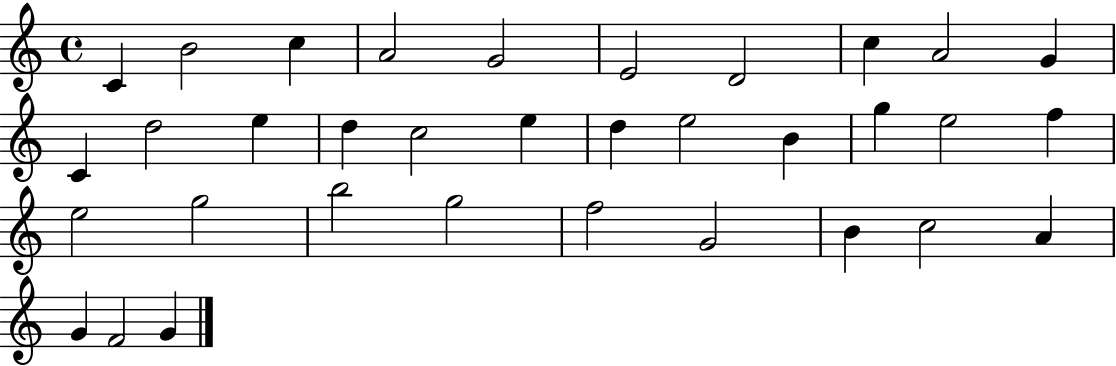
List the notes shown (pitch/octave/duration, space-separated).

C4/q B4/h C5/q A4/h G4/h E4/h D4/h C5/q A4/h G4/q C4/q D5/h E5/q D5/q C5/h E5/q D5/q E5/h B4/q G5/q E5/h F5/q E5/h G5/h B5/h G5/h F5/h G4/h B4/q C5/h A4/q G4/q F4/h G4/q